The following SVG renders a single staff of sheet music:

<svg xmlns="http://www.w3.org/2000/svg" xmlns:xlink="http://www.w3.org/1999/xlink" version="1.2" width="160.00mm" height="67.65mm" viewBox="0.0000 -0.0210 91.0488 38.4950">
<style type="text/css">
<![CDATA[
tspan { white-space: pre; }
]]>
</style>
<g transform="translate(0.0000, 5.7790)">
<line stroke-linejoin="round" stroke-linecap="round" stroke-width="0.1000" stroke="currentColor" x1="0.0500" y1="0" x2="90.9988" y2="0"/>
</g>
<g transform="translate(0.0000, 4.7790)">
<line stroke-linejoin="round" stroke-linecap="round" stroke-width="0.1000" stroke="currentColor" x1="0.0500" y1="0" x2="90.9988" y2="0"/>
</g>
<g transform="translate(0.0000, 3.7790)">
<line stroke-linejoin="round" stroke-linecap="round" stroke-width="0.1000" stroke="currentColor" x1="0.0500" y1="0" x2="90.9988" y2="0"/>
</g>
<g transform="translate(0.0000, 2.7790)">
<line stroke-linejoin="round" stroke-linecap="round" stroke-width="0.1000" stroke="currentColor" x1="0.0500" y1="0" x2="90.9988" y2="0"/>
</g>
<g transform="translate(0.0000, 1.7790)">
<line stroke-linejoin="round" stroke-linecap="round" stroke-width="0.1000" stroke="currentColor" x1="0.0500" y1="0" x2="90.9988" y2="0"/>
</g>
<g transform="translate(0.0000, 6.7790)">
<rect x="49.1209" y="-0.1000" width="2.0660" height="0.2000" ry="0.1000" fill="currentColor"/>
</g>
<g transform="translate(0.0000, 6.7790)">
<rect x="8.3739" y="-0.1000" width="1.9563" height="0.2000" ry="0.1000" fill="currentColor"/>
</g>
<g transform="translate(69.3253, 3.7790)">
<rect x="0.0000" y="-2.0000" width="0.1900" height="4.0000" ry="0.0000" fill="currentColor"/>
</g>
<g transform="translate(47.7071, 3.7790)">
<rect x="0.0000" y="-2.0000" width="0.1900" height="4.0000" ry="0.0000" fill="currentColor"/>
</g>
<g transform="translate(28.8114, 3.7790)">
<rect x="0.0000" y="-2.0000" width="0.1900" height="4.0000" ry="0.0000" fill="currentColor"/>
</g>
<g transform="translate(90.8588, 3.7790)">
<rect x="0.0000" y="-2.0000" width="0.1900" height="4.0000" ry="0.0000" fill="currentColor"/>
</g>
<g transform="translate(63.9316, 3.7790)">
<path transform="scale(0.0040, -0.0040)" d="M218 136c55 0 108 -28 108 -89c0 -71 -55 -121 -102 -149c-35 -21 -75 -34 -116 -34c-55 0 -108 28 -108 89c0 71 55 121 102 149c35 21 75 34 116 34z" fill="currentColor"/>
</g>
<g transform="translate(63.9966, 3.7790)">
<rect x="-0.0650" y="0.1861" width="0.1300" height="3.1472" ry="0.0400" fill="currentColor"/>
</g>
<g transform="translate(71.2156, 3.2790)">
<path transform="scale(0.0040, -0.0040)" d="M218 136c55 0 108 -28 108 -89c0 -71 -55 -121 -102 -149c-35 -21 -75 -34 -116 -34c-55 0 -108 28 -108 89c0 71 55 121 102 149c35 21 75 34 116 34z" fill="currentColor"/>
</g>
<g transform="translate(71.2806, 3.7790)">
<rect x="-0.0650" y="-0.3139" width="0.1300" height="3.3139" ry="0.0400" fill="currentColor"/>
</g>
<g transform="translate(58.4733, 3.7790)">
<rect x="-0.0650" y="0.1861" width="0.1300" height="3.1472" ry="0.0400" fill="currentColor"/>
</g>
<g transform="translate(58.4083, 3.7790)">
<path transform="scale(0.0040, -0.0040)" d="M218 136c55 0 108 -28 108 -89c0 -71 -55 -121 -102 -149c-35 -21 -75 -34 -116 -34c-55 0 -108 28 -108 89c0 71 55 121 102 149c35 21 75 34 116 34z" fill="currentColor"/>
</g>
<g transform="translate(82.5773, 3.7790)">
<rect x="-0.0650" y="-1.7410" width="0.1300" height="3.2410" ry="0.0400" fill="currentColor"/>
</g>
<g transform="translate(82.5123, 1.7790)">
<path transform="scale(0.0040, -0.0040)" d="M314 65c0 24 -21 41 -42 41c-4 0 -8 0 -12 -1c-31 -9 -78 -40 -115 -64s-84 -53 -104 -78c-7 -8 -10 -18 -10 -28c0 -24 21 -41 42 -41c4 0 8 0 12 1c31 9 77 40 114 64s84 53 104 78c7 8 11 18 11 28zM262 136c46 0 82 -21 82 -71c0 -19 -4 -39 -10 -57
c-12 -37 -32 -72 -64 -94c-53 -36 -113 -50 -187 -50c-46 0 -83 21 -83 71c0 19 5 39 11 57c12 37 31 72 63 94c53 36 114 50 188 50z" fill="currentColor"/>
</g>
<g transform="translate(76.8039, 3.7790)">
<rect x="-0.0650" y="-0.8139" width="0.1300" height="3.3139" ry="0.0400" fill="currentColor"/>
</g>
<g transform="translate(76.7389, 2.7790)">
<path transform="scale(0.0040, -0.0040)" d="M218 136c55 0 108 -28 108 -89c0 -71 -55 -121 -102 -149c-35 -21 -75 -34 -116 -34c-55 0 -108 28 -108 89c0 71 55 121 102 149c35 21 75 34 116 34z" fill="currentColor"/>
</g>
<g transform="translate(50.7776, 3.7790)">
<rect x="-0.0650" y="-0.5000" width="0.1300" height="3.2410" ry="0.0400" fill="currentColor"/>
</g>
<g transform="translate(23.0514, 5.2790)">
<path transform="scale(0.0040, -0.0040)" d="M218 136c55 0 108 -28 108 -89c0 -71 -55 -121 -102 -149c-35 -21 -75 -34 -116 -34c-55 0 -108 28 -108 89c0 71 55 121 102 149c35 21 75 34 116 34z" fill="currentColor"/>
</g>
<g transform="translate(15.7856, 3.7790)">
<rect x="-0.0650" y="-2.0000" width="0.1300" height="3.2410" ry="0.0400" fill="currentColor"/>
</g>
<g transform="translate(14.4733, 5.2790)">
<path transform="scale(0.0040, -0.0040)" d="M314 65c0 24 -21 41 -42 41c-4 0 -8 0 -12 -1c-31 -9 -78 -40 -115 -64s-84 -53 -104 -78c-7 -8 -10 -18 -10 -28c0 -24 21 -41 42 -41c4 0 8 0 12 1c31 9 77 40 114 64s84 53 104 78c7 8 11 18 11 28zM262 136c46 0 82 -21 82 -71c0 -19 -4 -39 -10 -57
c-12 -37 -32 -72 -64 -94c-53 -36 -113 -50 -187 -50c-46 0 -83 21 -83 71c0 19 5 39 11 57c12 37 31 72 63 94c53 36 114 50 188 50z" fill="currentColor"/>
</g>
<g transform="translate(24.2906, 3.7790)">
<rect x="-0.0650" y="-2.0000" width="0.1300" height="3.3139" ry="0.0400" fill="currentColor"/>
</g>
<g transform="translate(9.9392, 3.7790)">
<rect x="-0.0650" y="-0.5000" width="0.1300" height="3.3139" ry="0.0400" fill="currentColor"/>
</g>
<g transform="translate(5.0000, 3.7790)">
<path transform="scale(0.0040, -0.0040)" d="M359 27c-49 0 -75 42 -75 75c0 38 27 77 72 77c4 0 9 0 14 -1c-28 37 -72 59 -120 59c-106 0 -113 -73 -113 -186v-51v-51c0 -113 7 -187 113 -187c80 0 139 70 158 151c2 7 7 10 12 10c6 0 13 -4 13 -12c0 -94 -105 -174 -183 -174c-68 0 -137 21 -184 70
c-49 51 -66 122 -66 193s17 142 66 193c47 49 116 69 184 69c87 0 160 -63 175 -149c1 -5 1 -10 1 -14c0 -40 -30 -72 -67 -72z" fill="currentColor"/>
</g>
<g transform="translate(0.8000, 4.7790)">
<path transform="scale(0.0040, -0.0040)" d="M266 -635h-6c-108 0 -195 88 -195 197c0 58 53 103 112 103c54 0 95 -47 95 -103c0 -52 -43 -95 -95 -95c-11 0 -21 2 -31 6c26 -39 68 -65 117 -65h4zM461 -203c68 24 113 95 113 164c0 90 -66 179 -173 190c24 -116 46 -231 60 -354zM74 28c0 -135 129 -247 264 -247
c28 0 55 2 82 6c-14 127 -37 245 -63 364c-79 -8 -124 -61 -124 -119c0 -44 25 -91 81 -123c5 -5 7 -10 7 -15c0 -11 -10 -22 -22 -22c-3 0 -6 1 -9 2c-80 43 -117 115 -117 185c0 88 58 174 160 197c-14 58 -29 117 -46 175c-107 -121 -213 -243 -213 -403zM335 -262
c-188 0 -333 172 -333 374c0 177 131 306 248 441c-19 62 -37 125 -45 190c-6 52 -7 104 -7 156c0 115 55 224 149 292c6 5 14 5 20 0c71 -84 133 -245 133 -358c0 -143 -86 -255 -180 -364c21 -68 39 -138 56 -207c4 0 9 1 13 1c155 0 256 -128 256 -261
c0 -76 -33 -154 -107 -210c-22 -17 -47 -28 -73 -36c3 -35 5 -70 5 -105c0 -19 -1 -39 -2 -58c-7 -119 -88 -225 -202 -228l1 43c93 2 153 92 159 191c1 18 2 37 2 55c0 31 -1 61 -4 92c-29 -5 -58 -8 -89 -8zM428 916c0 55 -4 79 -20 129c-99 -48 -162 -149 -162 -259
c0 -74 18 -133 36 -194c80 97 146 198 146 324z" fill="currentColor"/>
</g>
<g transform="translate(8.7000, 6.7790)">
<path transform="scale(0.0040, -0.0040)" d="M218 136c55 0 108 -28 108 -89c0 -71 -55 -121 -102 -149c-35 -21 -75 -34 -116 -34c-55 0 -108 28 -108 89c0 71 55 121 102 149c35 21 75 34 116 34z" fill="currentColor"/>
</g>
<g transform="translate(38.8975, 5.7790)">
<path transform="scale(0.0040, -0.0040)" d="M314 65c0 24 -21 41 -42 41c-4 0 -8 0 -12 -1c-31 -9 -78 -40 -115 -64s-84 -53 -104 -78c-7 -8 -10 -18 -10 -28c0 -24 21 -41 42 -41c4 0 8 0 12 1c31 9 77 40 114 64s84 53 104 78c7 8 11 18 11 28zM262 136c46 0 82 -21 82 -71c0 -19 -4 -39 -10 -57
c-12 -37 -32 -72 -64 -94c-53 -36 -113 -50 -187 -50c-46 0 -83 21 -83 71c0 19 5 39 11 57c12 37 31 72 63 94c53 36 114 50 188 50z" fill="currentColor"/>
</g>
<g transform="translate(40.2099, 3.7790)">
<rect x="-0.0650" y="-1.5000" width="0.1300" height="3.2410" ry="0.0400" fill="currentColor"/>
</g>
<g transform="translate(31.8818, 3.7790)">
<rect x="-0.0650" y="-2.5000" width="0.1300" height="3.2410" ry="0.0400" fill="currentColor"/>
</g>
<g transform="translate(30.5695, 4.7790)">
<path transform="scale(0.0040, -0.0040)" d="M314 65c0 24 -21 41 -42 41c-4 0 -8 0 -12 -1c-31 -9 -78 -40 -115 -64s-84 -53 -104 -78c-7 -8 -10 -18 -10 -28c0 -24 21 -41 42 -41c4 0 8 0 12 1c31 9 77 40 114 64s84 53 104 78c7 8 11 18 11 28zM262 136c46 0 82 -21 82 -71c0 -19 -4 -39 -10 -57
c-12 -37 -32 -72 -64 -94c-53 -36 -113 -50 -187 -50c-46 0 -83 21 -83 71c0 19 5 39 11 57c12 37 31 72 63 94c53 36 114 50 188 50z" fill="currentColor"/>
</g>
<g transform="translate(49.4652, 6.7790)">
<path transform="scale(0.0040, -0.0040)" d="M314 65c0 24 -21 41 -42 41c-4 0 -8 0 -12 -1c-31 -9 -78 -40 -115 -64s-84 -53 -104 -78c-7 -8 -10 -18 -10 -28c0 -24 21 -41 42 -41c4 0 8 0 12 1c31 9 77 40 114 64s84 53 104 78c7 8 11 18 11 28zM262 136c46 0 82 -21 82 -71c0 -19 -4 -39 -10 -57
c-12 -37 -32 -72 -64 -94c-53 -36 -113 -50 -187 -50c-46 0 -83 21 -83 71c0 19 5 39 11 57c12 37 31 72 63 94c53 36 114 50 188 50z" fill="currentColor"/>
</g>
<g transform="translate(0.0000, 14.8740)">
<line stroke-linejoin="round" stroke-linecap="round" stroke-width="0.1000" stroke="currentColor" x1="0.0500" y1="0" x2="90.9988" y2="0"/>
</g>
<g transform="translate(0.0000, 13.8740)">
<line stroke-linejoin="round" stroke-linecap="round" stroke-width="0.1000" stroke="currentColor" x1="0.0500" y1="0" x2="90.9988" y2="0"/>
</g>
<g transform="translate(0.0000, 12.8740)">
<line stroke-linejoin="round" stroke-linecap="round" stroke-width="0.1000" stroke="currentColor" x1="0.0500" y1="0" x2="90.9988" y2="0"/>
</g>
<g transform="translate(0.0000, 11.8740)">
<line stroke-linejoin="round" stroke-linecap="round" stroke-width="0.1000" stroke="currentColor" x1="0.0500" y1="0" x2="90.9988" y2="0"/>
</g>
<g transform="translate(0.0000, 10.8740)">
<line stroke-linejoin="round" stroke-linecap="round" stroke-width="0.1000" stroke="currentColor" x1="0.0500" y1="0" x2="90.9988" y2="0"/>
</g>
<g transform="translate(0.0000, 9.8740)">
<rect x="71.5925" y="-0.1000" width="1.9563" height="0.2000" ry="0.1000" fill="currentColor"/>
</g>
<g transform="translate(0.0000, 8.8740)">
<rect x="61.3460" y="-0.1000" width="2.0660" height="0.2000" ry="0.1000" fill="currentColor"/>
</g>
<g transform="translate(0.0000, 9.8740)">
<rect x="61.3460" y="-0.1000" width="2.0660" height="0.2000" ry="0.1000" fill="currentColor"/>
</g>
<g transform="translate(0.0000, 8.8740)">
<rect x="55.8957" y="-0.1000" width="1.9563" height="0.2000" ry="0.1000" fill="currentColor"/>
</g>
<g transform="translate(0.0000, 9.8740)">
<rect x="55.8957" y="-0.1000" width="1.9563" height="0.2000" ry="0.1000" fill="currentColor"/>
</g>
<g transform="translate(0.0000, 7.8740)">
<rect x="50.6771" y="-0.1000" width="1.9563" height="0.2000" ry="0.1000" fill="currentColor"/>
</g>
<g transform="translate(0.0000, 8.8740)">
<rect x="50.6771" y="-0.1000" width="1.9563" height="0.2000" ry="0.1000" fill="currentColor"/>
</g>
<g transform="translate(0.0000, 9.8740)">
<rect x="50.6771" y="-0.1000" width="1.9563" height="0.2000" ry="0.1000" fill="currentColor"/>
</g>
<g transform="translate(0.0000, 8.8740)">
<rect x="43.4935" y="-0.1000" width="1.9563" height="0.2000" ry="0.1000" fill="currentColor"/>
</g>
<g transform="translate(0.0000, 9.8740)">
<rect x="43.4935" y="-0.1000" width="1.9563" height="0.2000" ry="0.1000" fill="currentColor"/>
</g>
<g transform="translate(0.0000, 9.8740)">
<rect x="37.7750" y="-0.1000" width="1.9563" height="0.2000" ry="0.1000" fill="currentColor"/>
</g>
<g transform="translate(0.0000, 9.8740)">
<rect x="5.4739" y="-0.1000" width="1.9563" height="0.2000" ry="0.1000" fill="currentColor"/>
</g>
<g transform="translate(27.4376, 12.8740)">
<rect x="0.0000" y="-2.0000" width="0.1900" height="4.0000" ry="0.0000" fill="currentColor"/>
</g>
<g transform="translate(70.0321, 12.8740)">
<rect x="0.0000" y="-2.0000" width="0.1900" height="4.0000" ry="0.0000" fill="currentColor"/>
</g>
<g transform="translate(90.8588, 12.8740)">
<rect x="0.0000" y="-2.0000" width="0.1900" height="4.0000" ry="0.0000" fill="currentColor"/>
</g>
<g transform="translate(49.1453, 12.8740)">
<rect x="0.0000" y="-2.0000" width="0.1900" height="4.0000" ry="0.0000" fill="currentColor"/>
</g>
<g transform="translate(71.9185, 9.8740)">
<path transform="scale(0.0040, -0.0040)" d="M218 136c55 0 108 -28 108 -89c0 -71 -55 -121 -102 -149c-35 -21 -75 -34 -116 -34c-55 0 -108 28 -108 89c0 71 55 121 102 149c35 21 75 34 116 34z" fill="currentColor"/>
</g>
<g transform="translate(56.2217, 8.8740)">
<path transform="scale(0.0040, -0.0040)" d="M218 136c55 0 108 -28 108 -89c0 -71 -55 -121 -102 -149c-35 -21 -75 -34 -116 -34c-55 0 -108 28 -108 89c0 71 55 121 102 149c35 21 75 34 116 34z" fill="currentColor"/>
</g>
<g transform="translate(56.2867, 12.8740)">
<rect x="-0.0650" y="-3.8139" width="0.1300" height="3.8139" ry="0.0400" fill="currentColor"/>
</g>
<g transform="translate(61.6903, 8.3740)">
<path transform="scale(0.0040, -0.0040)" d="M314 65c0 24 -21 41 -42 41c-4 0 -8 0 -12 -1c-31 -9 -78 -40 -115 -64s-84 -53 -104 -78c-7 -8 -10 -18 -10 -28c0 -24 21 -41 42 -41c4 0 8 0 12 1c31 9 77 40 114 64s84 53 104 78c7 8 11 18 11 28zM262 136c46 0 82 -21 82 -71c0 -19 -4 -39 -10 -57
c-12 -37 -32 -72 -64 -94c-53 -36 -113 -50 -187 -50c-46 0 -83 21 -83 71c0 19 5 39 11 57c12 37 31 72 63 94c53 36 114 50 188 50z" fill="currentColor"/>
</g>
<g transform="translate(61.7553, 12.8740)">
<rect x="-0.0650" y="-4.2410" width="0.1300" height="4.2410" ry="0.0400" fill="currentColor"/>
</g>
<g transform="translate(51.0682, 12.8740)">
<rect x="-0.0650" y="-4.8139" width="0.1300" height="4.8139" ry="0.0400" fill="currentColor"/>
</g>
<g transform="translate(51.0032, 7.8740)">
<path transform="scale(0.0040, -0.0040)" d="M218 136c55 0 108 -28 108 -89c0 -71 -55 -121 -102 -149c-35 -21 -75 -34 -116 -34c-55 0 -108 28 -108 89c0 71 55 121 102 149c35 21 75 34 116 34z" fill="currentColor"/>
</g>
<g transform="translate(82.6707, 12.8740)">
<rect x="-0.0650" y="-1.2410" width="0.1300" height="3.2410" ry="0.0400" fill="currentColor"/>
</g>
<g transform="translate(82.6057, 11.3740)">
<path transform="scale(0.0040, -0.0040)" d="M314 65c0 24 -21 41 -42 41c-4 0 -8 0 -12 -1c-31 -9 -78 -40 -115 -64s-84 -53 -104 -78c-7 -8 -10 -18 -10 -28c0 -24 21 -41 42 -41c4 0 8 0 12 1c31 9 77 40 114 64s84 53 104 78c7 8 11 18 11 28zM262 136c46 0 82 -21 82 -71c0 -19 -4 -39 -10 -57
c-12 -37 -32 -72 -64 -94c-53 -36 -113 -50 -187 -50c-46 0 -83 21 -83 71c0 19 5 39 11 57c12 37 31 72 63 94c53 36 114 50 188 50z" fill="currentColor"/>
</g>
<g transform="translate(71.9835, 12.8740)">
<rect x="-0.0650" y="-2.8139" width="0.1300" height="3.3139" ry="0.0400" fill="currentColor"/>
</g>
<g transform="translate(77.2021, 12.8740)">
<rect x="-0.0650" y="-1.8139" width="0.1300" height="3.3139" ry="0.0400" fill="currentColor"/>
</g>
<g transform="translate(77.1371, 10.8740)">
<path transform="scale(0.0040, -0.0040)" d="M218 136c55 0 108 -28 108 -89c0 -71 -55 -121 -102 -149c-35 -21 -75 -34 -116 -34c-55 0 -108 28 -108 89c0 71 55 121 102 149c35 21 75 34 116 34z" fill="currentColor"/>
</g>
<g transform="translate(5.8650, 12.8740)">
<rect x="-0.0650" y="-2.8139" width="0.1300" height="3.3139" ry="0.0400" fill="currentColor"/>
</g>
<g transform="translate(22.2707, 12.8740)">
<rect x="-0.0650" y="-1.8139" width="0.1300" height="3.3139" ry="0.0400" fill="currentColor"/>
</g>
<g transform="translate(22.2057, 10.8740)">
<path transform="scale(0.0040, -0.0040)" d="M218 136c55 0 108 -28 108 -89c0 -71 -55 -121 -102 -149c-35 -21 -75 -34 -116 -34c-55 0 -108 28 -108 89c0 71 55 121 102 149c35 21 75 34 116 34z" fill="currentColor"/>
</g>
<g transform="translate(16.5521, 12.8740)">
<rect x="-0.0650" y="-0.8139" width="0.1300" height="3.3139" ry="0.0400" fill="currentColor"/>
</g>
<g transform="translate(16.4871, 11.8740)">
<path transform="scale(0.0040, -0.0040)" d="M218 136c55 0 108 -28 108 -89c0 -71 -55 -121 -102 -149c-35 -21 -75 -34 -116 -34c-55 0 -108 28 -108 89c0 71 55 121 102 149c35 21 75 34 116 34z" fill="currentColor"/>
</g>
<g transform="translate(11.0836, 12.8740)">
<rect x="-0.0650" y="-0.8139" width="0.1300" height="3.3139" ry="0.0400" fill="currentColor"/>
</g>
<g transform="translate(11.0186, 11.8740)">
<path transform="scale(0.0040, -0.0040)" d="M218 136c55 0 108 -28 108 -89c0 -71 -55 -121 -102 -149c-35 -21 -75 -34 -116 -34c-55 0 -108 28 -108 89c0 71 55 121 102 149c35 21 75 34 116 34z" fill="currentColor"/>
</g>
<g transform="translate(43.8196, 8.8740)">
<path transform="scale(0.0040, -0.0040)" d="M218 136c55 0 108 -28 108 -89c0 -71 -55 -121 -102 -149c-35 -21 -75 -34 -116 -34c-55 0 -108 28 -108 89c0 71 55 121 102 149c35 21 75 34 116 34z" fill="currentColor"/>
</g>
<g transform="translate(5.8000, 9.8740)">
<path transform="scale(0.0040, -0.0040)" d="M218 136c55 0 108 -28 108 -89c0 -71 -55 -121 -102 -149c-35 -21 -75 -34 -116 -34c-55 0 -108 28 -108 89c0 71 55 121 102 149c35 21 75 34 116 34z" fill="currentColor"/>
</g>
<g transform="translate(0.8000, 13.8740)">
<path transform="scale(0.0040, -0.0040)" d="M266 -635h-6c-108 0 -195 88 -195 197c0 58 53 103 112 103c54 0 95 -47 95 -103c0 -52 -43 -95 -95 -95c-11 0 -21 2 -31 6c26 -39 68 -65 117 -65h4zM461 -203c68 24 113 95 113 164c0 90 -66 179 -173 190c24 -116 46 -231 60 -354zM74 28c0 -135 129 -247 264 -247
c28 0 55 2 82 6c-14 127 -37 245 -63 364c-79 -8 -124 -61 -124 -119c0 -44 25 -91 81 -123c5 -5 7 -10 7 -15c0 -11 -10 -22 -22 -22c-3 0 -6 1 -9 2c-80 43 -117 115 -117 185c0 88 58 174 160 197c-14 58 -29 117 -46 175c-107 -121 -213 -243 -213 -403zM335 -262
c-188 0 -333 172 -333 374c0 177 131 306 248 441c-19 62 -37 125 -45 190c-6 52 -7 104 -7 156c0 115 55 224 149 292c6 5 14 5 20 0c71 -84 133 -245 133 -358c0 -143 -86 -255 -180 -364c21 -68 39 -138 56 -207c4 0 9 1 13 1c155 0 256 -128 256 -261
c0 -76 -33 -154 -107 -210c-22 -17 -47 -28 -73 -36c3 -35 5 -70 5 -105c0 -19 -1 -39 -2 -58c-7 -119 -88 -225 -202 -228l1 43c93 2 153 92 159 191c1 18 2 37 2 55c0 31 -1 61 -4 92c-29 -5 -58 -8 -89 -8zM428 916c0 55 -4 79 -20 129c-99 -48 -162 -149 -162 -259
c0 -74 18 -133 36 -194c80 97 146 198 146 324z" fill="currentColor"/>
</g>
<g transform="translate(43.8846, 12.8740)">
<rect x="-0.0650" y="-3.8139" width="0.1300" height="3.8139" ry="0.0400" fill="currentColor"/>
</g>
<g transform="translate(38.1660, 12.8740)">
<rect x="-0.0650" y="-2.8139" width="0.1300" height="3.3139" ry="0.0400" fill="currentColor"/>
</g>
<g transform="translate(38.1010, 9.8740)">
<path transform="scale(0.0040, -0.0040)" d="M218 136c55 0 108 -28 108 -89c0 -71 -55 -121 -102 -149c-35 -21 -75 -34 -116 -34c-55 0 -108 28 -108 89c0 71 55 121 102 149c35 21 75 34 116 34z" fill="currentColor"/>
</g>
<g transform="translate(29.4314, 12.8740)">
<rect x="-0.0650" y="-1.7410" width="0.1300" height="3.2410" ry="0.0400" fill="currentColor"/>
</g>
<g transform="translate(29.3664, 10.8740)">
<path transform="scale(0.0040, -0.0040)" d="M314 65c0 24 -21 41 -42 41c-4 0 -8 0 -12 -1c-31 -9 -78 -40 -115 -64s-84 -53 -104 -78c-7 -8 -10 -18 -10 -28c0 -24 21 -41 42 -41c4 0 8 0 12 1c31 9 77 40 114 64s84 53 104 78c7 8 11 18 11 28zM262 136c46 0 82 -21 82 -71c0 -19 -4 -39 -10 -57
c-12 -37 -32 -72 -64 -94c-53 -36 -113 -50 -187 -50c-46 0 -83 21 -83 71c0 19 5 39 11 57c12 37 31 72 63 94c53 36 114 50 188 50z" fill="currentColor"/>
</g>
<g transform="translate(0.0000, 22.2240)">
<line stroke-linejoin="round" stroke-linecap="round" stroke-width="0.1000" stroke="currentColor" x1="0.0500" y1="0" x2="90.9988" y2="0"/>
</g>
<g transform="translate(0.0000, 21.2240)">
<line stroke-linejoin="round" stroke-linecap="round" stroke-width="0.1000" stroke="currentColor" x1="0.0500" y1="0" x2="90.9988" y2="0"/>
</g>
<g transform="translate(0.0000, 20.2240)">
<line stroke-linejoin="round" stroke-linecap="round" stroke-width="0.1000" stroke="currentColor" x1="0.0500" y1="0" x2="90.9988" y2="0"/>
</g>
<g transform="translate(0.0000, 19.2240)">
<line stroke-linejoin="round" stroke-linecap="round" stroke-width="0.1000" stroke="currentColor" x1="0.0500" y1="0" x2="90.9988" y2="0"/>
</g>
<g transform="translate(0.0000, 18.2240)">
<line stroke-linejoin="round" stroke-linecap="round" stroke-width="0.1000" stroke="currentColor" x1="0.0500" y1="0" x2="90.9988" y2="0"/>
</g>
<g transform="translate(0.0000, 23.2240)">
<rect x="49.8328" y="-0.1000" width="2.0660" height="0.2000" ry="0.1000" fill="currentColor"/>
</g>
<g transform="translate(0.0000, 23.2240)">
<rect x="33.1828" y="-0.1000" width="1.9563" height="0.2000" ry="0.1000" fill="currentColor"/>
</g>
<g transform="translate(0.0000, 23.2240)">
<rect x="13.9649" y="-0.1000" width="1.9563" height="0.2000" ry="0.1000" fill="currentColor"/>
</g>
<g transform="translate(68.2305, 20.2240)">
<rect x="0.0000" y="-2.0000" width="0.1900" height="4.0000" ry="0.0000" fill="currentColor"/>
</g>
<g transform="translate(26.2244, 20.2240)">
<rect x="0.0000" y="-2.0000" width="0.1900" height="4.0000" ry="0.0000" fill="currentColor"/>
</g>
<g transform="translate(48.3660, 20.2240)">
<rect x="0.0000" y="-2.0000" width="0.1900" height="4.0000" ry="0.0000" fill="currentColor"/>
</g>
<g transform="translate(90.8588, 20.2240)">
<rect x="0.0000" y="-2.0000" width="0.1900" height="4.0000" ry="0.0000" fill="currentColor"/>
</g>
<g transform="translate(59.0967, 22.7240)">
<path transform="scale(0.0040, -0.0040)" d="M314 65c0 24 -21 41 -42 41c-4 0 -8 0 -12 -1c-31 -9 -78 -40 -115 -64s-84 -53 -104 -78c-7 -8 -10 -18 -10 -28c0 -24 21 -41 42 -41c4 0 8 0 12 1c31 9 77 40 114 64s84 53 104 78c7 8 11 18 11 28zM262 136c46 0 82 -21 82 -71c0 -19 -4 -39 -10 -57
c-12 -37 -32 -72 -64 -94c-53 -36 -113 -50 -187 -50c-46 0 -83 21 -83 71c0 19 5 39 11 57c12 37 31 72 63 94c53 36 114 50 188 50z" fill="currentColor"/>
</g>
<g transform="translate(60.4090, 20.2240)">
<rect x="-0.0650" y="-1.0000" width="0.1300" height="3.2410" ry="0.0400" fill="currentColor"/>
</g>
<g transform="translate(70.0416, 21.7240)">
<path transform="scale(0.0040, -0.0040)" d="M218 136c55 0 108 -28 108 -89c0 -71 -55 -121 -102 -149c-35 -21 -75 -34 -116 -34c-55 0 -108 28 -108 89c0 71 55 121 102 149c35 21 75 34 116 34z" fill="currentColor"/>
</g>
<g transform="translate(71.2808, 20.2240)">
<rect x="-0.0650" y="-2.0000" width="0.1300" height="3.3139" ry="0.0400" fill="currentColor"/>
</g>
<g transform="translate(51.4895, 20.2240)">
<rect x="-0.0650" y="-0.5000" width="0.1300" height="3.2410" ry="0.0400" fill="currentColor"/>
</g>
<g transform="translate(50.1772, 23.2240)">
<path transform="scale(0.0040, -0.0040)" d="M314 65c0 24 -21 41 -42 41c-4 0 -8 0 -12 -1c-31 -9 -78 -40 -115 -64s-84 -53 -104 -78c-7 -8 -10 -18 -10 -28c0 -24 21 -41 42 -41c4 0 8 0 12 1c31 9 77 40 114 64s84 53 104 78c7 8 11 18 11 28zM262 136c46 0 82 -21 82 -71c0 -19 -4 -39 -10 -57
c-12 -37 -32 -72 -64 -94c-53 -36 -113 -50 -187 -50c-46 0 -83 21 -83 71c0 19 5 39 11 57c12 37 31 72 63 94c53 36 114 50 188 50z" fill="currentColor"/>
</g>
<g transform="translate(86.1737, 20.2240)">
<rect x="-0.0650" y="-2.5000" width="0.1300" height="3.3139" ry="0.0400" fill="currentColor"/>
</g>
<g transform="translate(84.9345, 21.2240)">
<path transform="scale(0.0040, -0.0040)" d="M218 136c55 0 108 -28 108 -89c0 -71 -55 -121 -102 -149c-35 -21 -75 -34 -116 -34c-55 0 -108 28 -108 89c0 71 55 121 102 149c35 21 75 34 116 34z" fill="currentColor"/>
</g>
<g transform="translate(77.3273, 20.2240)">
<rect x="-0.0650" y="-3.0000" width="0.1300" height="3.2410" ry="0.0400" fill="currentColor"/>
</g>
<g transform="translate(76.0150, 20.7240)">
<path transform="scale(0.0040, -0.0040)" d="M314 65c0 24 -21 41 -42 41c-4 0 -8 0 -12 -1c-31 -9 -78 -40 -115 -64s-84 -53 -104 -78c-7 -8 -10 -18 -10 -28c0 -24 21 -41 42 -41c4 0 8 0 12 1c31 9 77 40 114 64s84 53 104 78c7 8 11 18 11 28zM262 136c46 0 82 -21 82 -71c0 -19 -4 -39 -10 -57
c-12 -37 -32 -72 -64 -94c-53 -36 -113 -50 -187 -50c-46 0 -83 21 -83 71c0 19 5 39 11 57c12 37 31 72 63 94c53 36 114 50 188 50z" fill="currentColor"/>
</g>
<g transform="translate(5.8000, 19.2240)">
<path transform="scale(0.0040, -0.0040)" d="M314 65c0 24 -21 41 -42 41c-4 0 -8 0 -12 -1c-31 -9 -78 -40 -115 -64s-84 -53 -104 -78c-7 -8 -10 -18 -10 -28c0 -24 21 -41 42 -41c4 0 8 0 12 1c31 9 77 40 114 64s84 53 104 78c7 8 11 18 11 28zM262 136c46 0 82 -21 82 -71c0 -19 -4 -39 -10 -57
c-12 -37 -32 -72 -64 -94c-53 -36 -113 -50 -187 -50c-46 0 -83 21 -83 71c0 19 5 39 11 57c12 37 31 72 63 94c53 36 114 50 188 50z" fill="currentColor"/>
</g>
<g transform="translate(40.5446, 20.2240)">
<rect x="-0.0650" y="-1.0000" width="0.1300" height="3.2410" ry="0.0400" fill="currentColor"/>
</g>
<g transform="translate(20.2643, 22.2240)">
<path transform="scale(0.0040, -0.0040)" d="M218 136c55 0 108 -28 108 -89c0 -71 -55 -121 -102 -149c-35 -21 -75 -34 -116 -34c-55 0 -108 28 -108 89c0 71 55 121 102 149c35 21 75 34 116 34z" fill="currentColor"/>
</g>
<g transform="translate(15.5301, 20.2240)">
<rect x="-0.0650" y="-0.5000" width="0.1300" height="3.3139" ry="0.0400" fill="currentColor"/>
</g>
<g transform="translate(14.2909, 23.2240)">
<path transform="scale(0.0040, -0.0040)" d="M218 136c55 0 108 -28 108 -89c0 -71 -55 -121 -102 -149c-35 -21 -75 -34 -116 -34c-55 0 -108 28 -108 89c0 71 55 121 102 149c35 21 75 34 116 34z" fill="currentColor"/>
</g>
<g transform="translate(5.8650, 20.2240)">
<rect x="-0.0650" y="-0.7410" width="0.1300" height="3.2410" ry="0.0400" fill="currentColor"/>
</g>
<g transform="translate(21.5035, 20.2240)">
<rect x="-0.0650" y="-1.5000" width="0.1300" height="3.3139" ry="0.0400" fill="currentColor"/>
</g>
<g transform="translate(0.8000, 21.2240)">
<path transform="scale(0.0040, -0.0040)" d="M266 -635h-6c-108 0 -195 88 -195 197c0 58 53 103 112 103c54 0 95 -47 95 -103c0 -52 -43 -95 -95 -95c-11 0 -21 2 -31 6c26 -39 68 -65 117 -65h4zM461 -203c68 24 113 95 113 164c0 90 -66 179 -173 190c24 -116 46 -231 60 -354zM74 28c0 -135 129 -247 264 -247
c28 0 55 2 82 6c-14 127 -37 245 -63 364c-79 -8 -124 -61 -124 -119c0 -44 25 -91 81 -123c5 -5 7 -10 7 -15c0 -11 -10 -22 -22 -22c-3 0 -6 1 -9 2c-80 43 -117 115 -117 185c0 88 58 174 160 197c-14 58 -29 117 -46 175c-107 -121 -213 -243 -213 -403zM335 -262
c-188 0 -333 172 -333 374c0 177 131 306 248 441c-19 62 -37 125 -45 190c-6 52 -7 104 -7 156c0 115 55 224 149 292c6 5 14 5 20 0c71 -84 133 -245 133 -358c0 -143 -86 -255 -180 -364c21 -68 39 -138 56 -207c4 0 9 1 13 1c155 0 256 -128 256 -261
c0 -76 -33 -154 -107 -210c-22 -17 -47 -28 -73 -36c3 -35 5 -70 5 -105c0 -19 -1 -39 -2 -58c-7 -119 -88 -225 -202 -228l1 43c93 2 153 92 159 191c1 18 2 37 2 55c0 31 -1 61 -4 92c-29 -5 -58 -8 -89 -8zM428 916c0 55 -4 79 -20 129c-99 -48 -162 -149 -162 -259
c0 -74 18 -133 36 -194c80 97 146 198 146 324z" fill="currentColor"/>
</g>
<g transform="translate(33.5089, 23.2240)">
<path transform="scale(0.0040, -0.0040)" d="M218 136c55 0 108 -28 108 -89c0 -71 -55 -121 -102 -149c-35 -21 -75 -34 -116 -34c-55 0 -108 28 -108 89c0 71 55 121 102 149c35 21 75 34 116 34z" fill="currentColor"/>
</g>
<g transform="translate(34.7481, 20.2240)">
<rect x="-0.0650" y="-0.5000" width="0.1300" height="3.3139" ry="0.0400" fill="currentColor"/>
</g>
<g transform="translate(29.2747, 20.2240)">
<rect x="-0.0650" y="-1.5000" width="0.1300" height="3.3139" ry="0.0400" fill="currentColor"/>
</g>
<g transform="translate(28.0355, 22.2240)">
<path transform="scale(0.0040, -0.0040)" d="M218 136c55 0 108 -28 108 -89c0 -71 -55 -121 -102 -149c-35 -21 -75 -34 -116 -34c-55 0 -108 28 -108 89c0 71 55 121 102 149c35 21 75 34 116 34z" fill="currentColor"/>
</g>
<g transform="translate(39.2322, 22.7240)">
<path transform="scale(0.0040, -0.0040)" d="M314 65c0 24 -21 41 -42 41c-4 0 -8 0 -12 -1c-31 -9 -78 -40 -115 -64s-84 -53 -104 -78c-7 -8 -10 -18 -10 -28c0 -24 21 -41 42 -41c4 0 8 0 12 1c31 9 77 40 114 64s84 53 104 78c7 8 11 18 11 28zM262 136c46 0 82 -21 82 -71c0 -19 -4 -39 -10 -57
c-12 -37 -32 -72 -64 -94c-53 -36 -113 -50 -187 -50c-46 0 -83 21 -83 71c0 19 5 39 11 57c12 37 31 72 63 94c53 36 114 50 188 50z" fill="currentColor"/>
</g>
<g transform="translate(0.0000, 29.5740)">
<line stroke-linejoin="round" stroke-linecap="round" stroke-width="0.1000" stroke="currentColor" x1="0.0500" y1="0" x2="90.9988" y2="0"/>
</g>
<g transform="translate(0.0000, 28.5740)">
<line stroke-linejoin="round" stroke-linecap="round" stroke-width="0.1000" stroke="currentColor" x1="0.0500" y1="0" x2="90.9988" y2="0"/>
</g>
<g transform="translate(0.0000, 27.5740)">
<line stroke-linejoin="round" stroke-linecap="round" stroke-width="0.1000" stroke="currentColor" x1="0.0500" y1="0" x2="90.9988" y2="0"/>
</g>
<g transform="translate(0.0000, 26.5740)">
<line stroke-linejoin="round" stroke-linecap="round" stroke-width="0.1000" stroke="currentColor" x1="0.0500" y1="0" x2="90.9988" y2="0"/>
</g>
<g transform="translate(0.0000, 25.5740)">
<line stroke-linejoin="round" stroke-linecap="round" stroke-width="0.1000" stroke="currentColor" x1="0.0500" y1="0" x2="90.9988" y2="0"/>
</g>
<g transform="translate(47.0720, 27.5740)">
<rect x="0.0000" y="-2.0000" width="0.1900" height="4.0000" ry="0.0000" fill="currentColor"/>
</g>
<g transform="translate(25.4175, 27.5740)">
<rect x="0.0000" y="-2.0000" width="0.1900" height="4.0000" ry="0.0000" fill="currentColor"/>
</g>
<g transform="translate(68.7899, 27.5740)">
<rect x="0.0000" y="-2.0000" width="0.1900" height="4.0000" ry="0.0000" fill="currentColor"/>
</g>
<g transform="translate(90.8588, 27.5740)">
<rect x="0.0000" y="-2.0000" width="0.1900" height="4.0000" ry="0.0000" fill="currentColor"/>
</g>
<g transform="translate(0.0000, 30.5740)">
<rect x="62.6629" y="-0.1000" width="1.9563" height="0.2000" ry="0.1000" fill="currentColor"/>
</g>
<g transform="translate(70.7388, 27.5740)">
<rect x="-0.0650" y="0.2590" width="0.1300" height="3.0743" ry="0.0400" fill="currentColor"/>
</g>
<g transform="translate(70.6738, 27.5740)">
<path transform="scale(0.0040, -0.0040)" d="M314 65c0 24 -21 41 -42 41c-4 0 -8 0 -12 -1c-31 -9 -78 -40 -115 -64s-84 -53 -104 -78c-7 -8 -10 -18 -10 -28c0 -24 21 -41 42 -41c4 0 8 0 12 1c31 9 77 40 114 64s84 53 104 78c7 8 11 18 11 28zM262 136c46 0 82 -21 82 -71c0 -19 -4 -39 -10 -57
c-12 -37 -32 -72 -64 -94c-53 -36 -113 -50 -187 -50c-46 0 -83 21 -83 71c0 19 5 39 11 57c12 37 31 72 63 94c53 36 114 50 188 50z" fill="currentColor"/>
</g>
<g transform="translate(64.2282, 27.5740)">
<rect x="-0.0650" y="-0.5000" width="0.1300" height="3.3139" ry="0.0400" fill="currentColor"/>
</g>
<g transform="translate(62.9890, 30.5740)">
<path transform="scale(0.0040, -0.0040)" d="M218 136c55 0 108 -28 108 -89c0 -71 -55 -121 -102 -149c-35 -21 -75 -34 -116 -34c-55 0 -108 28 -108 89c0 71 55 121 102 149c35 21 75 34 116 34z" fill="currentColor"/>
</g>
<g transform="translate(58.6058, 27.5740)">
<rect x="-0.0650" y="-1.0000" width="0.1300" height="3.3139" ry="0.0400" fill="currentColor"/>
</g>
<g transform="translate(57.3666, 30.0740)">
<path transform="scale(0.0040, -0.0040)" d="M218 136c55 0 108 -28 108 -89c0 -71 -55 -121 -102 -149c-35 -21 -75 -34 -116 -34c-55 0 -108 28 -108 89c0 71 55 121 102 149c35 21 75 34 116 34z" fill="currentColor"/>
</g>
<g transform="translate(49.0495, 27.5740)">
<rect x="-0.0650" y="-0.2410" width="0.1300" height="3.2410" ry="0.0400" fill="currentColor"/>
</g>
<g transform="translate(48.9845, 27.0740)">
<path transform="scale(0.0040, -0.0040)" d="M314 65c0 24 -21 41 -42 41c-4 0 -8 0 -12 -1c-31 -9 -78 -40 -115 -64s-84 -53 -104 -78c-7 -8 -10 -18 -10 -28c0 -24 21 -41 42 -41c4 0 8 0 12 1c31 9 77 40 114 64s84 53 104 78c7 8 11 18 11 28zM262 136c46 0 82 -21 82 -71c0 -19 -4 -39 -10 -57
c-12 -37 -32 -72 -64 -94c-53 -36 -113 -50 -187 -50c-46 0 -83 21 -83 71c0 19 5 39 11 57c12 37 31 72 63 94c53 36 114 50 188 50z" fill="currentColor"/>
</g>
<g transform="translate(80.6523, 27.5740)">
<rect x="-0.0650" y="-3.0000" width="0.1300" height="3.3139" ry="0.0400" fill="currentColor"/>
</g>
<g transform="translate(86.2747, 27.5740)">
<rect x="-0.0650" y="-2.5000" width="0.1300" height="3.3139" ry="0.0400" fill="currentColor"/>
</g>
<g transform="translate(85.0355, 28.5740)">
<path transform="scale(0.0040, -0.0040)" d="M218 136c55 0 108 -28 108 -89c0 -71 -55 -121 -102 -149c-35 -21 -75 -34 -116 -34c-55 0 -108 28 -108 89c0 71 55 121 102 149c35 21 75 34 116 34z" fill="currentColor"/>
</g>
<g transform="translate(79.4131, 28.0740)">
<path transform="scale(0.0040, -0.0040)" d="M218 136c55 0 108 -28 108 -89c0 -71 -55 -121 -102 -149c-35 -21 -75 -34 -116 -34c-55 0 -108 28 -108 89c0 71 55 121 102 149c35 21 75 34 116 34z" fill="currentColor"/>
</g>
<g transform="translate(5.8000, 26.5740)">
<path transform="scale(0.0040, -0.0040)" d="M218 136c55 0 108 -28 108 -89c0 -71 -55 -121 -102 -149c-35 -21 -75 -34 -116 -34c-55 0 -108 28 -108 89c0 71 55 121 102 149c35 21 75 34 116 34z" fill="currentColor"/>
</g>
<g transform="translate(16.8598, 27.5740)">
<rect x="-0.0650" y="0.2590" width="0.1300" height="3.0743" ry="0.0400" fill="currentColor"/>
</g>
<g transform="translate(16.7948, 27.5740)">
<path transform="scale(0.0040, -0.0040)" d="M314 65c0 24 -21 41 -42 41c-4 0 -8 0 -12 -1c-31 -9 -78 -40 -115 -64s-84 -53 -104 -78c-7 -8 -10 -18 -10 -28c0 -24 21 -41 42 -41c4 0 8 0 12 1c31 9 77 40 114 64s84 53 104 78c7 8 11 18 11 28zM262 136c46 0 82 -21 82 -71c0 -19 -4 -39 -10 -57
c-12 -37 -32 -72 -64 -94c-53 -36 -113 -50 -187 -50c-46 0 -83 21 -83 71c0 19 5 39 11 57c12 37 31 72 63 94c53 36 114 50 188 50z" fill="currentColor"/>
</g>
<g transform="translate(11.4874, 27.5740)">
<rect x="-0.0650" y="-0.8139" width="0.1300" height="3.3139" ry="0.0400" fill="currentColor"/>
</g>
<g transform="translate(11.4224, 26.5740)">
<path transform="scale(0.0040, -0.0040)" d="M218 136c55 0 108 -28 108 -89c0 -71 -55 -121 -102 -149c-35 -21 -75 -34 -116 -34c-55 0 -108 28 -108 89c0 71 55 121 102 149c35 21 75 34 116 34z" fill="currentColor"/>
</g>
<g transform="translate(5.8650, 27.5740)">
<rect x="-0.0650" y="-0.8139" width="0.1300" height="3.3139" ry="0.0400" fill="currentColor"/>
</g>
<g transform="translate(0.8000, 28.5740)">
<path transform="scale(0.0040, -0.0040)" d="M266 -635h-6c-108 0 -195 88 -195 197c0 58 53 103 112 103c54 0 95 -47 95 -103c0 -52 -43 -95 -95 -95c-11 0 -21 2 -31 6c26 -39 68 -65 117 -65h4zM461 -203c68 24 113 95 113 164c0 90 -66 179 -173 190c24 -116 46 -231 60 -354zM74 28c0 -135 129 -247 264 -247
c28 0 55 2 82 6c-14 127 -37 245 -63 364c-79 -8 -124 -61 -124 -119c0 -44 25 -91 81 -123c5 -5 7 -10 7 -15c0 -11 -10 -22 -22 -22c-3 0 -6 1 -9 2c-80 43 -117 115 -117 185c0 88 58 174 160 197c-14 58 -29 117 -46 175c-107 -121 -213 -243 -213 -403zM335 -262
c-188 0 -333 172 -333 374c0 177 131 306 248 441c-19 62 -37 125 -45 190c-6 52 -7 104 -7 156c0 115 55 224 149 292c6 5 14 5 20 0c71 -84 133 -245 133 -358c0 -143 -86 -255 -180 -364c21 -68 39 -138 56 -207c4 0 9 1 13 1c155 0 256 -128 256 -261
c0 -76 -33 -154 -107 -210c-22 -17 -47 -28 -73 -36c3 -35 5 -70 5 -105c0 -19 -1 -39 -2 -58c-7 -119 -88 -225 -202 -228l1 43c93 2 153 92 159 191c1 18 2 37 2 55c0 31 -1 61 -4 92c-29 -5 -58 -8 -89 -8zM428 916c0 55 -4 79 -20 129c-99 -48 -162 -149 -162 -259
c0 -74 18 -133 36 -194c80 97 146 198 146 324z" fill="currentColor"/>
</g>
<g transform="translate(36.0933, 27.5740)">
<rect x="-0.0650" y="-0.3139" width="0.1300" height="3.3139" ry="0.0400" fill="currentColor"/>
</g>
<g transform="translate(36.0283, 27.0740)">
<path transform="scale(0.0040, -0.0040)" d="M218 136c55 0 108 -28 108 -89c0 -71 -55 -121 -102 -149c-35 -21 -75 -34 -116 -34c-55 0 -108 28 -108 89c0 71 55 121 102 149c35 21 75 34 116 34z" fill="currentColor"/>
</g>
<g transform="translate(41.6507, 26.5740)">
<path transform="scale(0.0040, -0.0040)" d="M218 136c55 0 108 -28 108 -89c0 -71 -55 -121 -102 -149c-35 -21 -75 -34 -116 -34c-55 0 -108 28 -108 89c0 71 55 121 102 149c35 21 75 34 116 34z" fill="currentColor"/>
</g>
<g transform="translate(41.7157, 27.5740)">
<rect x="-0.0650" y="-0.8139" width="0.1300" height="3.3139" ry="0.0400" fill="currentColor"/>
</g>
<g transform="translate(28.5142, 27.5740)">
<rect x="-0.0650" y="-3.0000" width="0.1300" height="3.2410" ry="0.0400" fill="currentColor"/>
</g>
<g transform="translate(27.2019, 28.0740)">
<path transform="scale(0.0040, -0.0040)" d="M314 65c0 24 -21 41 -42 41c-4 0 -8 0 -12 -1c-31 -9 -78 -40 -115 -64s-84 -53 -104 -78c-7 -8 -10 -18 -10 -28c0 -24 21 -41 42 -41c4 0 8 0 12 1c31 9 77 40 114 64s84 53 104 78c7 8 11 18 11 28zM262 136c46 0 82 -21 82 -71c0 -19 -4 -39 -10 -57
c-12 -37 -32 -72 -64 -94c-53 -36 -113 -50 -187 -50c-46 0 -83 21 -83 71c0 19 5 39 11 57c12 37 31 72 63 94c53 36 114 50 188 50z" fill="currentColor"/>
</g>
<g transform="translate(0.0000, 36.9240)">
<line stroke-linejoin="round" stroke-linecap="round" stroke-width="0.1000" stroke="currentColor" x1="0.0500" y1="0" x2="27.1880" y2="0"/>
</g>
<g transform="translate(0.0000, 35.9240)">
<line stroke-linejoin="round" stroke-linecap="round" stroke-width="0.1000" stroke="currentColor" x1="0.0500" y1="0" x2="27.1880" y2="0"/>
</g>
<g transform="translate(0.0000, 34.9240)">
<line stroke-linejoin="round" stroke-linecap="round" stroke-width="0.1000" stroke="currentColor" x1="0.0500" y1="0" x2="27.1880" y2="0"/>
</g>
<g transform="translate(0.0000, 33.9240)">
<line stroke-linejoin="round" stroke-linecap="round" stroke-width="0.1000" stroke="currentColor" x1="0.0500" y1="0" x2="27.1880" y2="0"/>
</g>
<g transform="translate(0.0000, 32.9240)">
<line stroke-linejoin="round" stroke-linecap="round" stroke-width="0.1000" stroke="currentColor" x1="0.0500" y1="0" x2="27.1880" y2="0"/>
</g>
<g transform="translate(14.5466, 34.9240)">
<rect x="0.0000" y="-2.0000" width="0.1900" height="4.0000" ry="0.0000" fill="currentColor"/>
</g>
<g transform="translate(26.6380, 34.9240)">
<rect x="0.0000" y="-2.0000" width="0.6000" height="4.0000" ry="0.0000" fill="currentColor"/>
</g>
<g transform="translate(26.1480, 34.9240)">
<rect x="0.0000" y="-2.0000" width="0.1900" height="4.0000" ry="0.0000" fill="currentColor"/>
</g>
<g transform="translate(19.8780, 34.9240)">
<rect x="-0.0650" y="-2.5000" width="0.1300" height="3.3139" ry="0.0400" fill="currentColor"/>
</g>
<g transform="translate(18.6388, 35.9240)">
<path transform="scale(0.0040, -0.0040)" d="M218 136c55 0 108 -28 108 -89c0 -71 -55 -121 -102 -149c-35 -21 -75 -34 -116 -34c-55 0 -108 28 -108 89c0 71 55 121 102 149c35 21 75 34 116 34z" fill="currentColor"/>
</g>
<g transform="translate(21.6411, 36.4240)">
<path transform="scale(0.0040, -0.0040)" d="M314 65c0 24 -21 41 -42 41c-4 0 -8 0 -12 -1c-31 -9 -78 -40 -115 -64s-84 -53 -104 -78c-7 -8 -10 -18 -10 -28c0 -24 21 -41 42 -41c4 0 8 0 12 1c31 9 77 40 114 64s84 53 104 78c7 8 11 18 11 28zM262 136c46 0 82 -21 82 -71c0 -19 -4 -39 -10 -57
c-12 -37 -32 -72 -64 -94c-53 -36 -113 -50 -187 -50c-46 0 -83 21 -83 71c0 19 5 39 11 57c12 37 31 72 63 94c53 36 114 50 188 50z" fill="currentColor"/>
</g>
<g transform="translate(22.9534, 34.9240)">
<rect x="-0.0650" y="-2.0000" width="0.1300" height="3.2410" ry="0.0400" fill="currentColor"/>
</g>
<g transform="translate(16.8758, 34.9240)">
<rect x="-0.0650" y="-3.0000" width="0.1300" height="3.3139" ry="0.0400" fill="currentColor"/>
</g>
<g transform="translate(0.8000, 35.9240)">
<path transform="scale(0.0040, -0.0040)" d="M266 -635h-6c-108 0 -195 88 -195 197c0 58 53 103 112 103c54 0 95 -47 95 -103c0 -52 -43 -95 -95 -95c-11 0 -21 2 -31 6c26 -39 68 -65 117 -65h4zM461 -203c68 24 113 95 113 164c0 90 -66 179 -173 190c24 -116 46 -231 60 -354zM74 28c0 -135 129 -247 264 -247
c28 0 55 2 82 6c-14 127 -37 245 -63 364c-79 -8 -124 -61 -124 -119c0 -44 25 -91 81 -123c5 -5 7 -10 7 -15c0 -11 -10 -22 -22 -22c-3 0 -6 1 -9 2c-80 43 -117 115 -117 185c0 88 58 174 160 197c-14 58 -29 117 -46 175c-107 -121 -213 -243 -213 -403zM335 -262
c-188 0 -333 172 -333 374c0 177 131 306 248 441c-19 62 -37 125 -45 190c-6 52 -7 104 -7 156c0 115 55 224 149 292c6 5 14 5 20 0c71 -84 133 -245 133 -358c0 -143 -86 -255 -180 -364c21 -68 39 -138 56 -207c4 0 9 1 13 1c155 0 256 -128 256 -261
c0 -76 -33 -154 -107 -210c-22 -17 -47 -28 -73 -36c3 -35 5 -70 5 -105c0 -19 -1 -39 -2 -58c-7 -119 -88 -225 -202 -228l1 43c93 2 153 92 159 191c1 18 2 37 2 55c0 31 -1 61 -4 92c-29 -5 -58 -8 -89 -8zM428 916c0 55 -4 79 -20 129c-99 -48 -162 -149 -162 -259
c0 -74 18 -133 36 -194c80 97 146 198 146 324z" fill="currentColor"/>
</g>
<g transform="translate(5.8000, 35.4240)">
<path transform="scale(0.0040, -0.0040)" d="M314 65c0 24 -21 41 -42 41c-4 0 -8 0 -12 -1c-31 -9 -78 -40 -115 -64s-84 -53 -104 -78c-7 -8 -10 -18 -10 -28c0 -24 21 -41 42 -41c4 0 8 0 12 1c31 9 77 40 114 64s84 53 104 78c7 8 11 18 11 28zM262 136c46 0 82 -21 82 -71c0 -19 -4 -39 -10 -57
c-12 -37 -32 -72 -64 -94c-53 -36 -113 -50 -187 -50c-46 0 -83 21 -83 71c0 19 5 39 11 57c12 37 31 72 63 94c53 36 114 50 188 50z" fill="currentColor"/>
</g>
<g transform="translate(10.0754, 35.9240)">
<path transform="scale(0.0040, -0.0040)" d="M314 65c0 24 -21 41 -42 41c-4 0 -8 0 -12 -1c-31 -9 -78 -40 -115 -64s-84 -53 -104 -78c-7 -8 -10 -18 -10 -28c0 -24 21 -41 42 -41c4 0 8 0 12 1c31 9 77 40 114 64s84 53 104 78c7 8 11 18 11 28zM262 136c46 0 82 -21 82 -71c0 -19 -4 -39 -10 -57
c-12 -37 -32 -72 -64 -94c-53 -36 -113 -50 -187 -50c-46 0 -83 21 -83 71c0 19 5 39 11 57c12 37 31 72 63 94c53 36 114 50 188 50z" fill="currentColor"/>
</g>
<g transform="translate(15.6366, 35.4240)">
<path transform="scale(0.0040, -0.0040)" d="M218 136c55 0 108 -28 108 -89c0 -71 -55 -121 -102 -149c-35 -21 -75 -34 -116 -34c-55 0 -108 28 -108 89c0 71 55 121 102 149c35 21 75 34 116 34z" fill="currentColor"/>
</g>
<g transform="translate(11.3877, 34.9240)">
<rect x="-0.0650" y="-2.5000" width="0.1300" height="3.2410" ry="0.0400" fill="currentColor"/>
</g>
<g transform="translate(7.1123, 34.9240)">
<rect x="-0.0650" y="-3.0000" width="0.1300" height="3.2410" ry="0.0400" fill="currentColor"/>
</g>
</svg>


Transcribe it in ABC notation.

X:1
T:
M:C
L:1/8
K:C
C2 F4 F2 | G4 E4 | C4 B2 B2 | c2 d2 f4 |
a2 d2 d2 f2 | f4 a2 c'2 | e'2 c'2 d'4 | a2 f2 e4 |
d4 C2 E2 | E2 C2 D4 | C4 D4 | F2 A4 G2 |
d2 d2 B4 | A4 c2 d2 | c4 D2 C2 | B4 A2 G2 |
A4 G4 | A2 G2 F4 |]